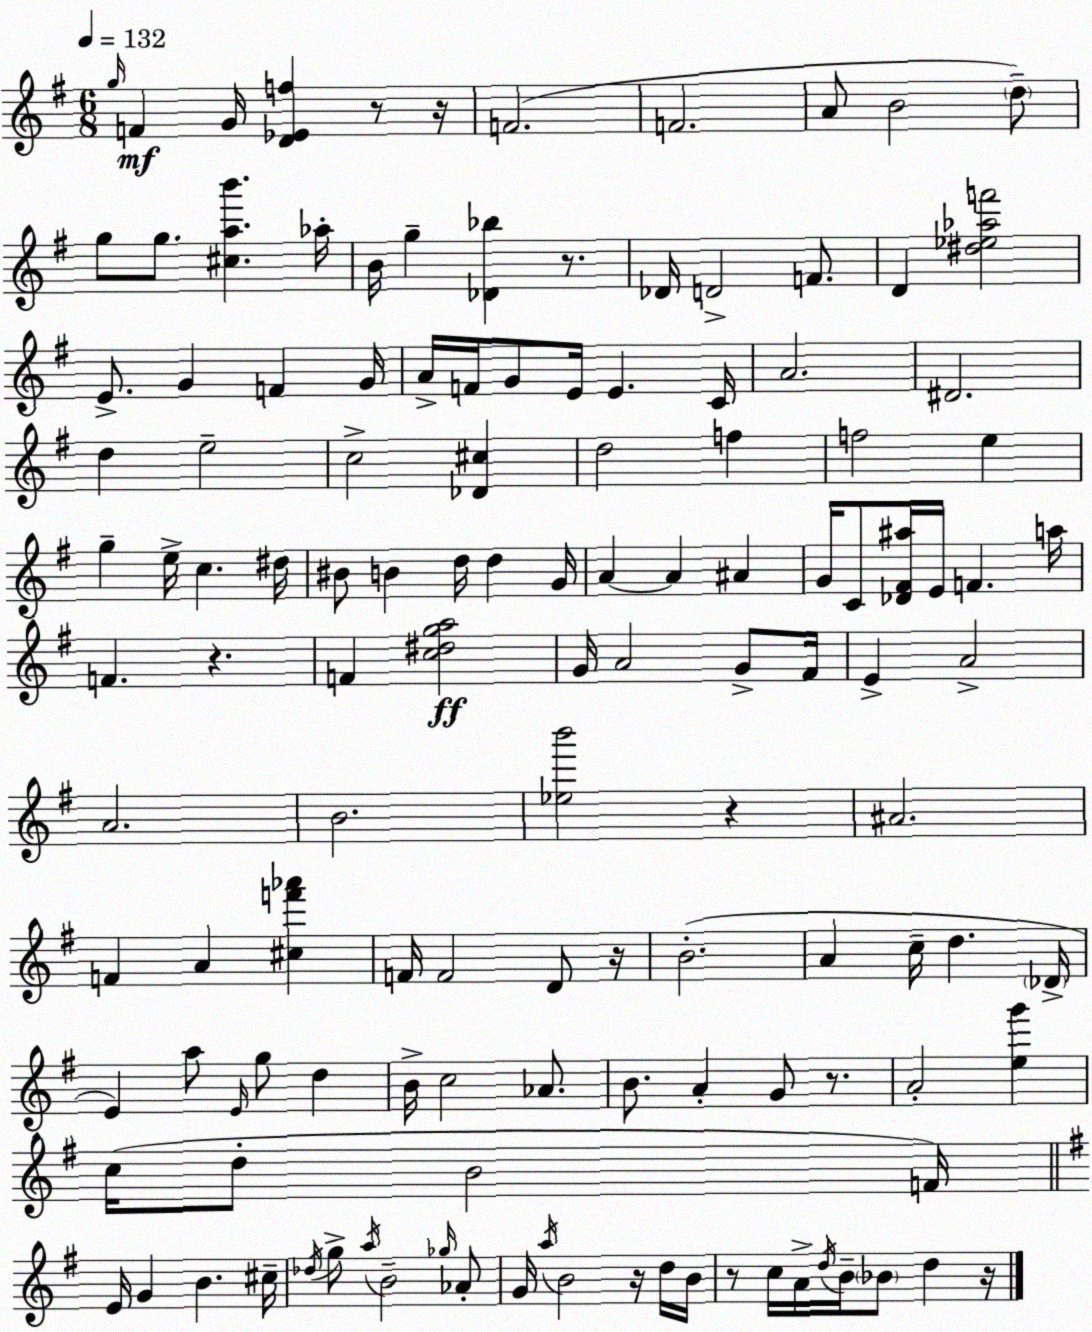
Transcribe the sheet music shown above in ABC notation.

X:1
T:
M:6/8
L:1/8
Q:1/4=132
K:Em
{g/2} !mf!=F2 G/2 [D_E=f]2 z z/2 | (=F6 | =F6 | A B4 !tenuto!d) |
g g3/2 [^cab']3 ._a/2 | B/2 !tenuto!g2 [_D_b]2 z3/2 | _D/2 !accent!=D4 =F3/2 | D2 [^d_e_a=f']4 |
!accent!E3/2 G2 =F2 G/2 | !accent!A/2 =F/2 G E/2 E3 C/2 | A6 | ^D6 |
d2 !tenuto!e4 | !accent!c4 [_D^c]2 | d4 =f2 | =f4 e2 |
!tenuto!g2 !accent!e/2 c3 ^d/2 | ^B =B2 d/2 d2 G/2 | A2- A2 ^A2 | G/2 C [_DF^a]/2 E/2 =F3 =a/2 |
=F3 z3 | =F2 !ff![c^dga]4 | G/2 A4 !accent!G F/2 | !accent!E2 !accent!A4 |
A6 | B6 | [_eb']4 z2 | ^A6 |
=F2 A2 [^c=f'_a']2 | =F/2 =F4 D z/2 | (.B6 | A2 !tenuto!c/2 d3 !accent!_D/2 |
E2) a {E/2} g d2 | !accent!B/2 c4 _A3/2 | B3/2 .A2 G z3/2 | .A4 [eg']2 |
(c/2 .d B4 =F/2) ||
K:G
E/2 G2 B3 !tenuto!^c/2 | {/_d/2} !accent!g {/a/2} !tenuto!B4 {_g/2} ._A | G/2 {/a/2} B4 z/2 d/2 B/2 | z c/2 !accent!A/2 {/d/2} !tenuto!B/2 _B d2 z/2 |]